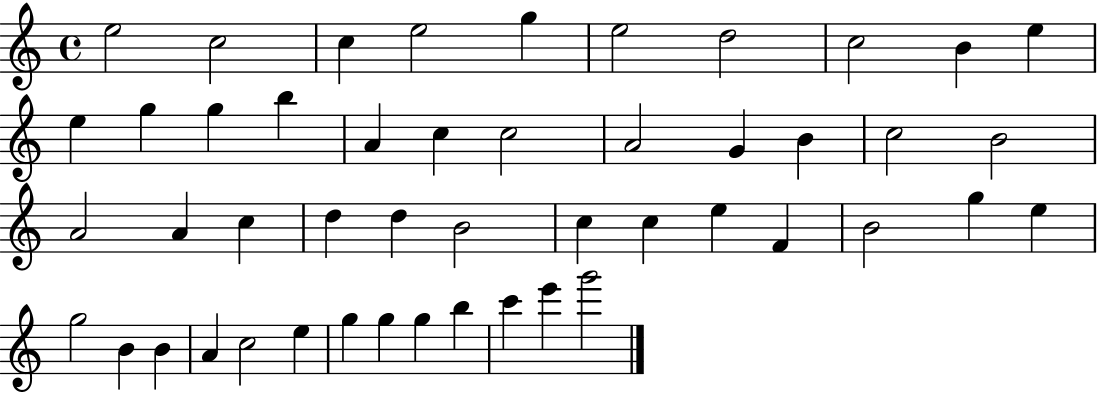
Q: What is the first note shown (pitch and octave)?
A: E5